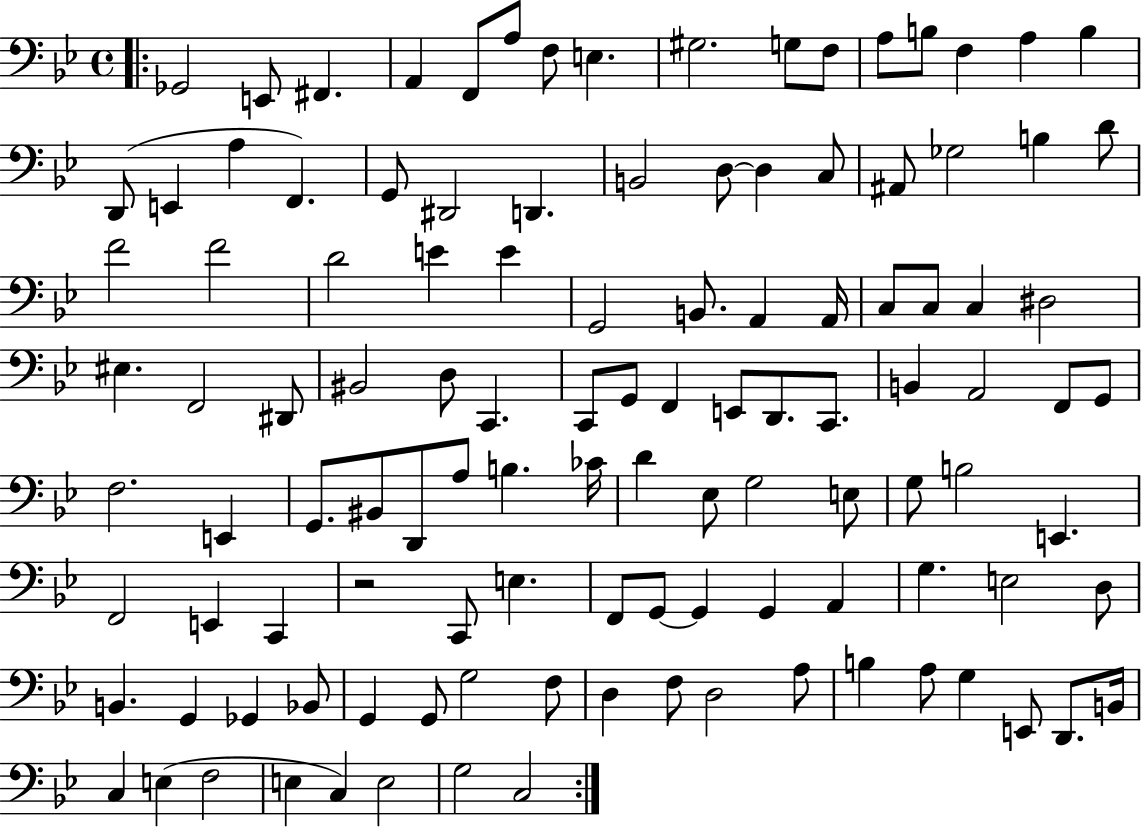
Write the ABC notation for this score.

X:1
T:
M:C
L:1/8
K:Bb clef=bass
|: _G,,4 =E,, ^F,,3 | A,,2 F,, A, F, =E,3 | ^G,6 =G, F, | A, =B, F,2 A,2 =B,2 |
(D,, =E,,2 A,2 F,,3) | G,, ^D,,4 =D,,3 | =B,,4 D,- D,2 C, | ^A,, _G,4 =B,2 D |
F4 F4 | D4 =E2 =E2 | G,,4 =B,,3/2 A,,2 A,,/2 | C, C, C,2 ^D,4 |
^E,3 F,,4 ^D,, | ^B,,4 D, C,,3 | C,, G,, F,,2 =E,, D,,3/2 C,,3/2 | =B,,2 A,,4 F,, G,, |
F,6 =E,,2 | G,,3/2 ^B,, D,, A, =B,3 _C/2 | D2 E, G,4 =E, | G, =B,4 =E,,3 |
F,,4 =E,,2 C,,2 | z4 C,, =E,3 | F,, G,,- G,,2 G,,2 A,,2 | G,3 =E,4 D, |
=B,,3 G,,2 _G,,2 _B,, | G,,2 G,, G,4 F, | D,2 F, D,4 A, | =B,2 A, G,2 =E,, D,,3/2 =B,,/2 |
C,2 (=E,2 F,4 | =E,2 C,2) =E,4 | G,4 C,4 :|